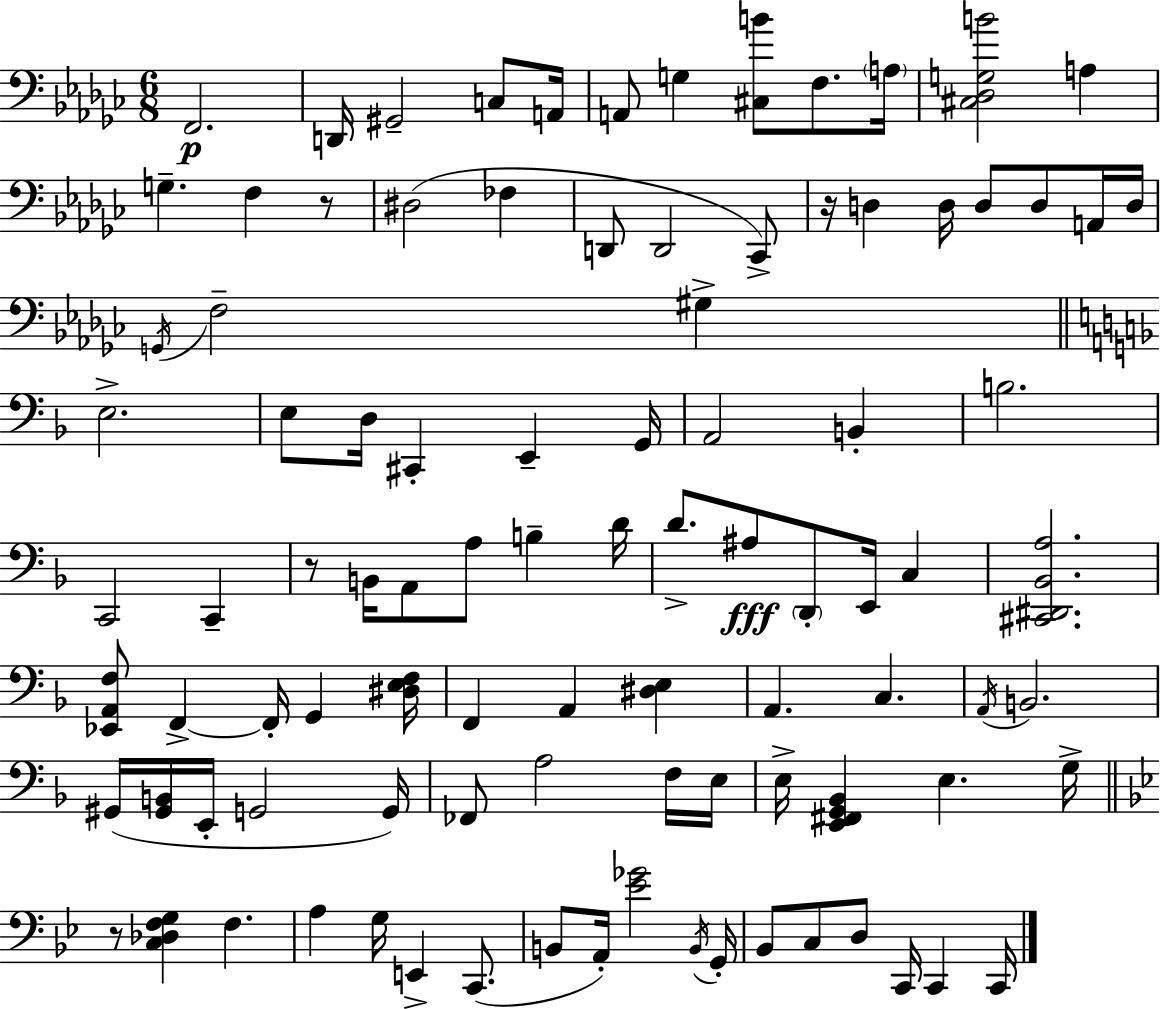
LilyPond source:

{
  \clef bass
  \numericTimeSignature
  \time 6/8
  \key ees \minor
  f,2.\p | d,16 gis,2-- c8 a,16 | a,8 g4 <cis b'>8 f8. \parenthesize a16 | <cis des g b'>2 a4 | \break g4.-- f4 r8 | dis2( fes4 | d,8 d,2 ces,8->) | r16 d4 d16 d8 d8 a,16 d16 | \break \acciaccatura { g,16 } f2-- gis4-> | \bar "||" \break \key f \major e2.-> | e8 d16 cis,4-. e,4-- g,16 | a,2 b,4-. | b2. | \break c,2 c,4-- | r8 b,16 a,8 a8 b4-- d'16 | d'8.-> ais8\fff \parenthesize d,8-. e,16 c4 | <cis, dis, bes, a>2. | \break <ees, a, f>8 f,4->~ f,16-. g,4 <dis e f>16 | f,4 a,4 <dis e>4 | a,4. c4. | \acciaccatura { a,16 } b,2. | \break gis,16( <gis, b,>16 e,16-. g,2 g,16) | fes,8 a2 f16 e16 | e16-> <e, fis, g, bes,>4 e4. g16-> | \bar "||" \break \key bes \major r8 <c des f g>4 f4. | a4 g16 e,4-> c,8.( | b,8 a,16-.) <ees' ges'>2 \acciaccatura { b,16 } g,16-. | bes,8 c8 d8 c,16 c,4 c,16 | \break \bar "|."
}